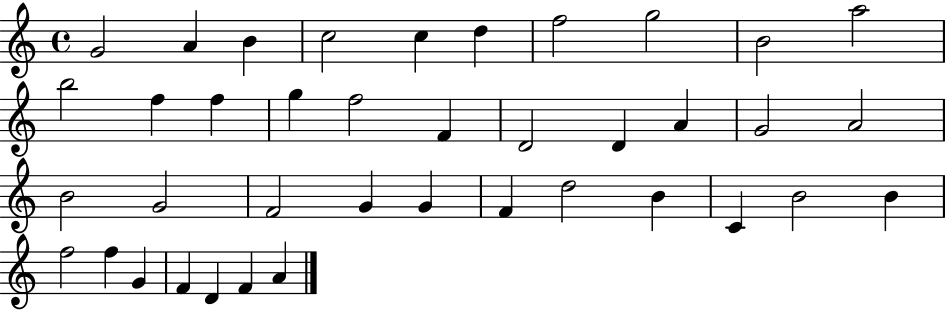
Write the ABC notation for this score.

X:1
T:
M:C
L:1/8
K:C
G4 A2 B2 | c4 c2 d2 | f4 g4 | B4 a4 |
b4 f2 f2 | g2 f4 F2 | D4 D2 A2 | G4 A4 |
B4 G4 | F4 G2 G2 | F2 d4 B2 | C2 B4 B2 |
f4 f2 G2 | F2 D2 F2 A2 |]